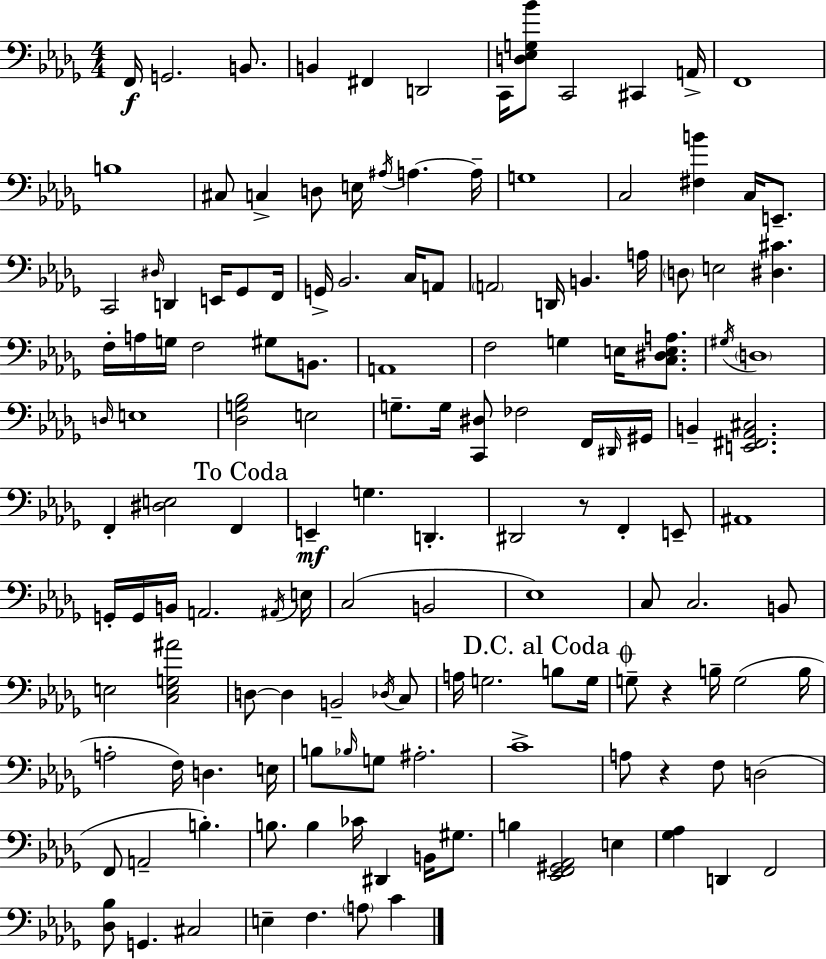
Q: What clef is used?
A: bass